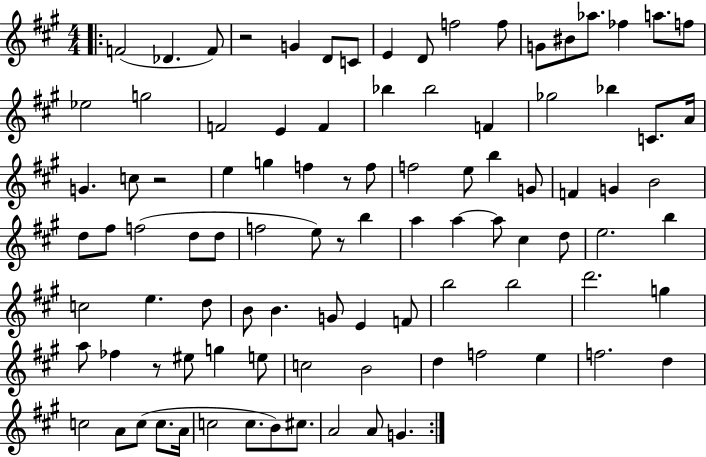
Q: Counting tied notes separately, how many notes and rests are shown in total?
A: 97